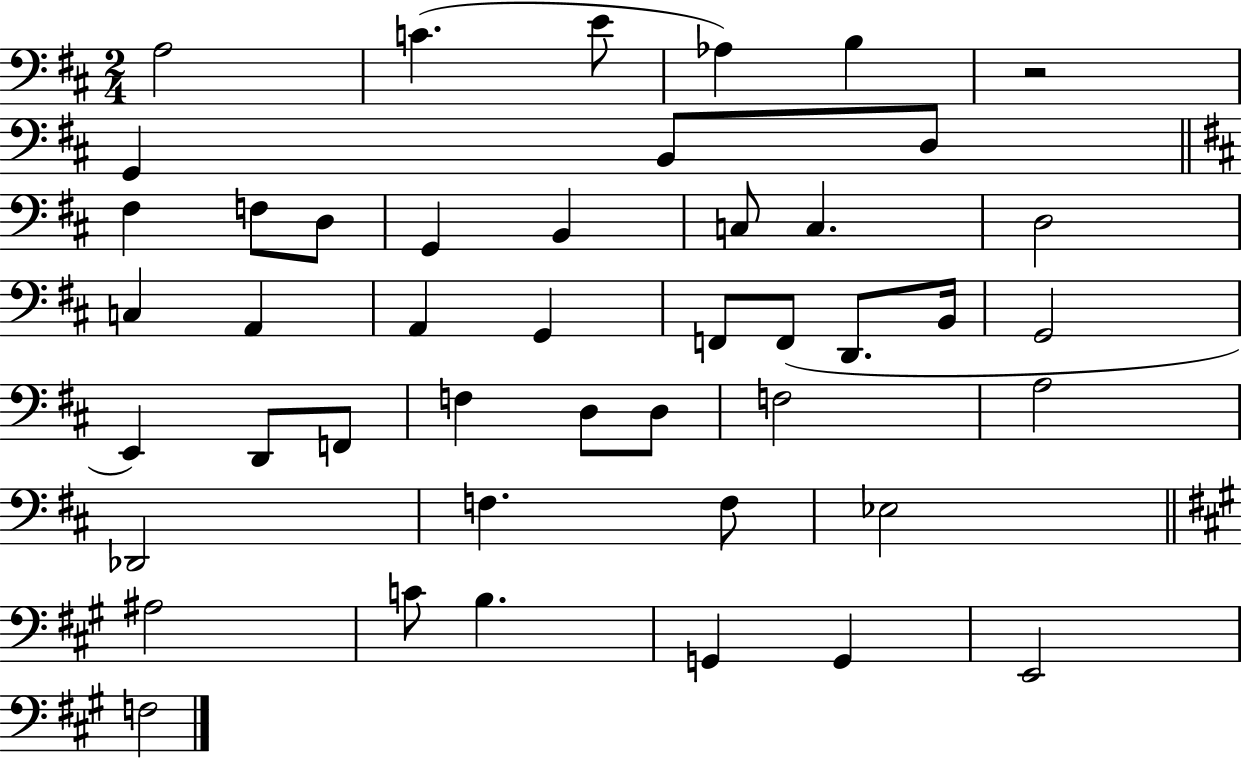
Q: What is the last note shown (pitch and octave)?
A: F3